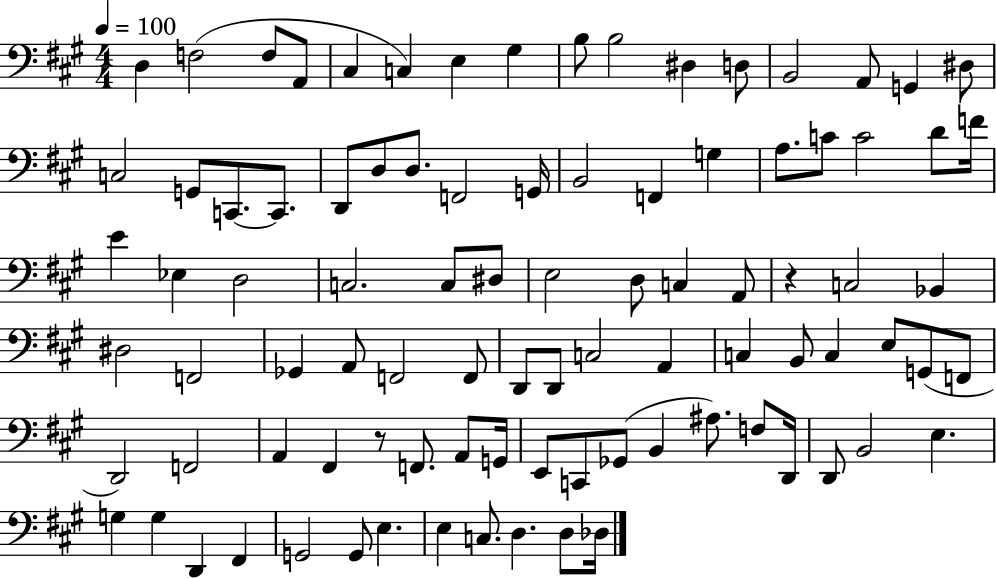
{
  \clef bass
  \numericTimeSignature
  \time 4/4
  \key a \major
  \tempo 4 = 100
  d4 f2( f8 a,8 | cis4 c4) e4 gis4 | b8 b2 dis4 d8 | b,2 a,8 g,4 dis8 | \break c2 g,8 c,8.~ c,8. | d,8 d8 d8. f,2 g,16 | b,2 f,4 g4 | a8. c'8 c'2 d'8 f'16 | \break e'4 ees4 d2 | c2. c8 dis8 | e2 d8 c4 a,8 | r4 c2 bes,4 | \break dis2 f,2 | ges,4 a,8 f,2 f,8 | d,8 d,8 c2 a,4 | c4 b,8 c4 e8 g,8( f,8 | \break d,2) f,2 | a,4 fis,4 r8 f,8. a,8 g,16 | e,8 c,8 ges,8( b,4 ais8.) f8 d,16 | d,8 b,2 e4. | \break g4 g4 d,4 fis,4 | g,2 g,8 e4. | e4 c8. d4. d8 des16 | \bar "|."
}